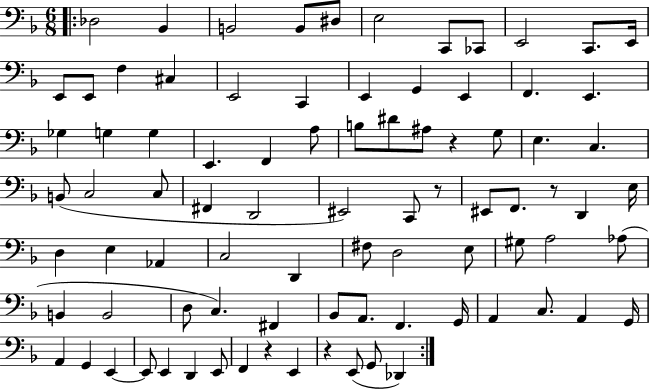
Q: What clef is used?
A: bass